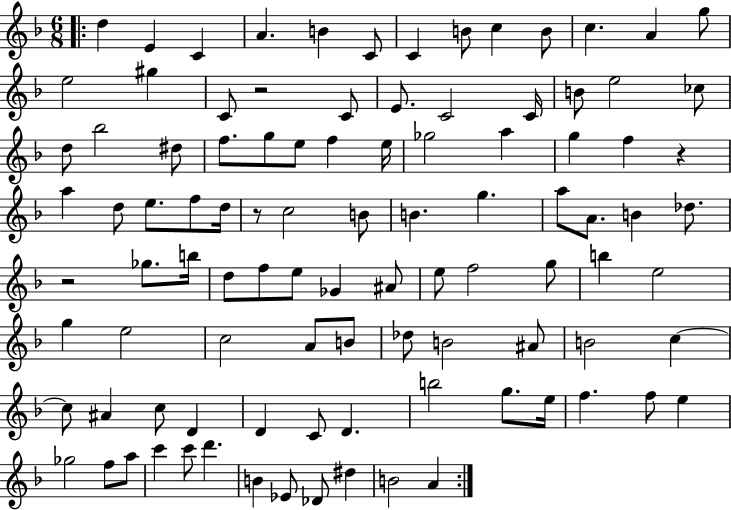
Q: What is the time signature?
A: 6/8